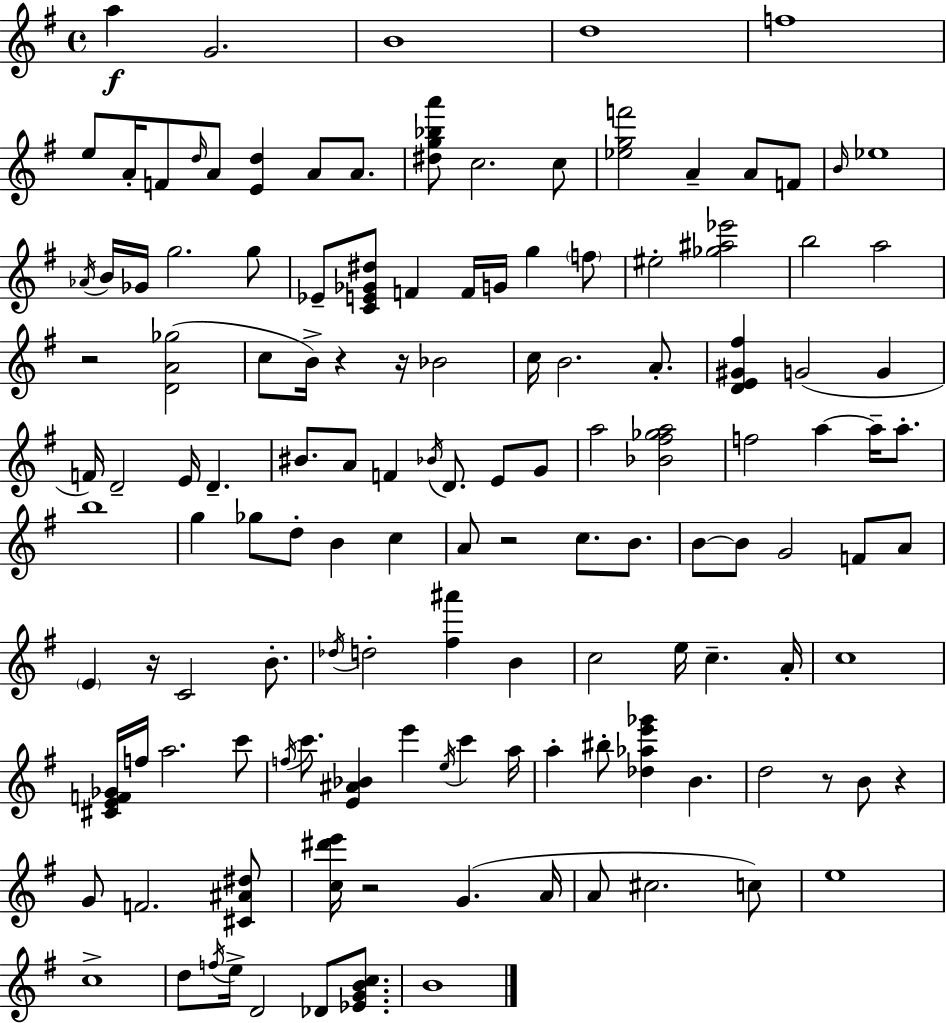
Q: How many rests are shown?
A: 8